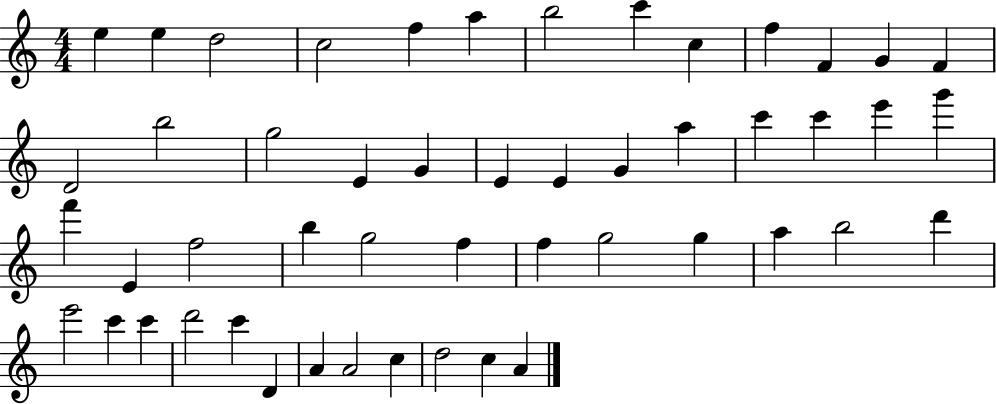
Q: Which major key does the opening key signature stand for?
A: C major